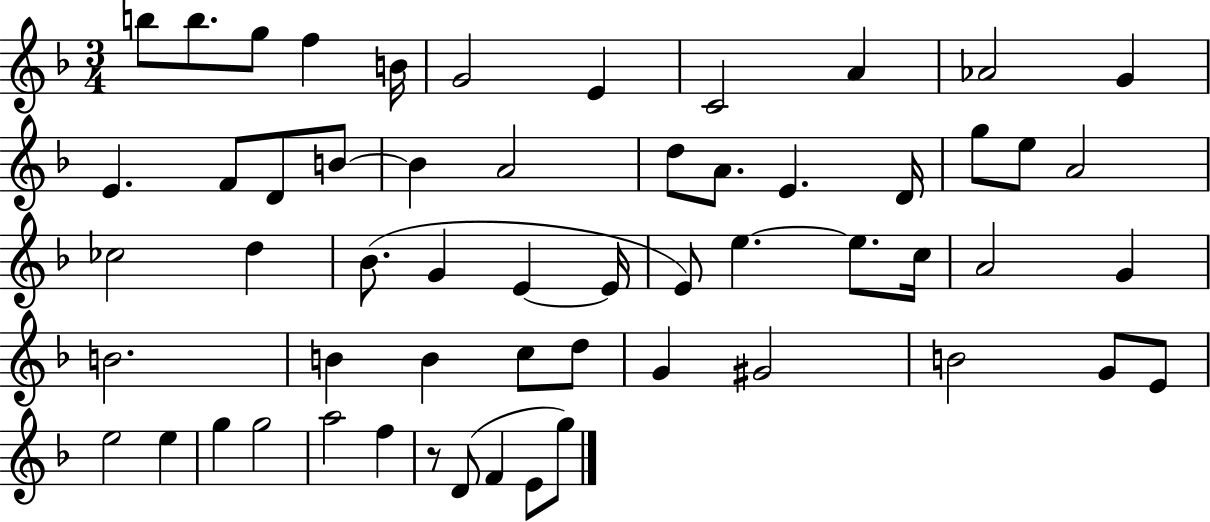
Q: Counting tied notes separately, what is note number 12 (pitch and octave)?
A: E4